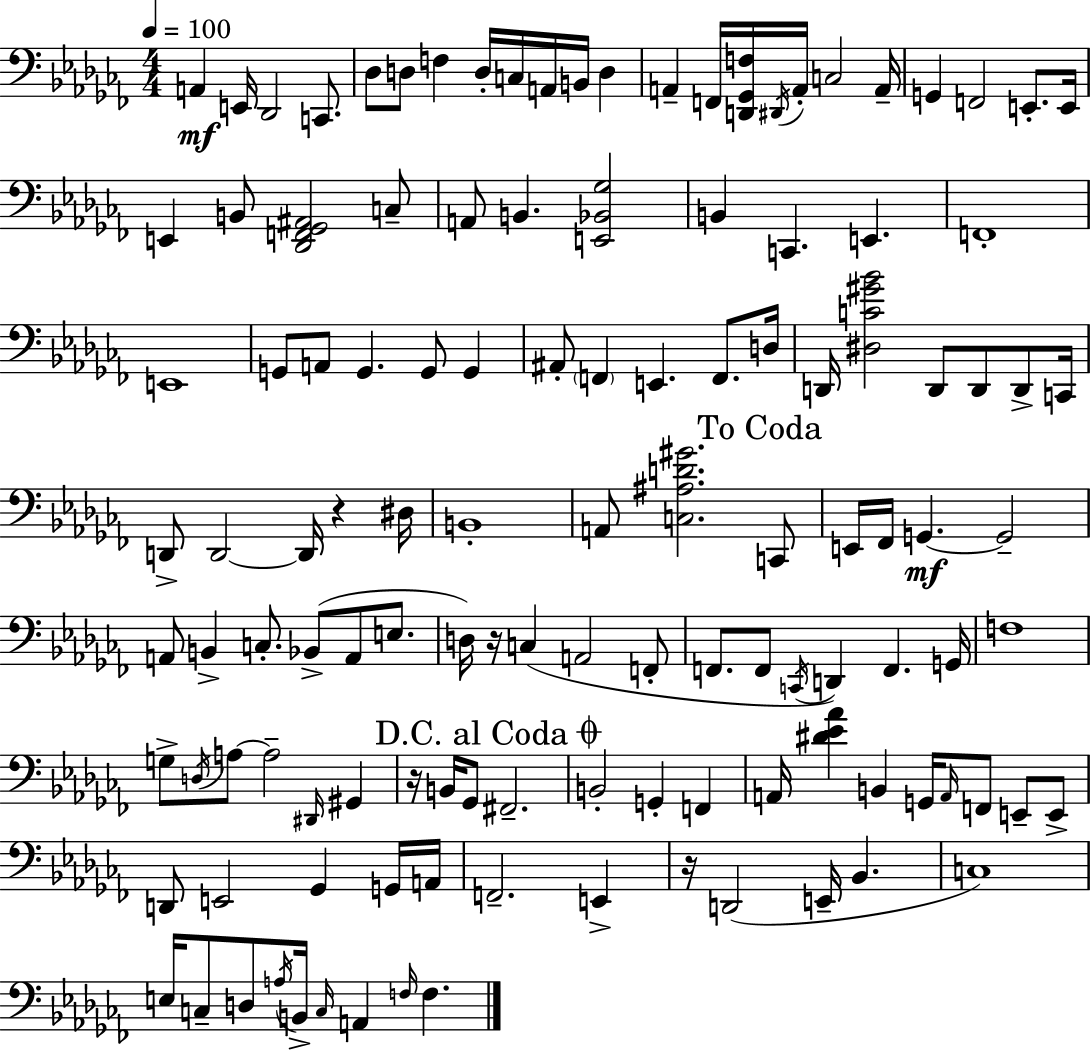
{
  \clef bass
  \numericTimeSignature
  \time 4/4
  \key aes \minor
  \tempo 4 = 100
  a,4\mf e,16 des,2 c,8. | des8 d8 f4 d16-. c16 a,16 b,16 d4 | a,4-- f,16 <d, ges, f>16 \acciaccatura { dis,16 } a,16-. c2 a,16-- | g,4 f,2 e,8.-. e,16 | \break e,4 b,8 <des, f, ges, ais,>2 c8-- | a,8 b,4. <e, bes, ges>2 | b,4 c,4. e,4. | f,1-. | \break e,1 | g,8 a,8 g,4. g,8 g,4 | ais,8-. \parenthesize f,4 e,4. f,8. d16 | d,16 <dis c' gis' bes'>2 d,8 d,8 d,8-> c,16 | \break d,8-> d,2~ d,16 r4 dis16 | b,1-. | a,8 <c ais d' gis'>2. c,8 | \once \override Score.RehearsalMark.break-visibility = #begin-of-line-invisible \once \override Score.RehearsalMark.self-alignment-X = #RIGHT \mark "To Coda" e,16 fes,16 g,4.~\mf g,2-- | \break a,8 b,4-> c8.-. bes,8->( a,8 e8. | d16) r16 c4( a,2 f,8-. | f,8. f,8 \acciaccatura { c,16 }) d,4 f,4. g,16 | f1 | \break g8-> \acciaccatura { d16 } a8~ a2-- \grace { dis,16 } gis,4 | r16 b,16 ges,8 fis,2.-- | \once \override Score.RehearsalMark.break-visibility = #begin-of-line-invisible \once \override Score.RehearsalMark.self-alignment-X = #RIGHT \mark "D.C. al Coda" <>^\markup { \musicglyph "scripts.coda" } b,2-. g,4-. f,4 | a,16 <dis' ees' aes'>4 b,4 g,16 \grace { a,16 } f,8 e,8-- e,8-> | \break d,8 e,2 ges,4 g,16 a,16 | f,2.-- e,4-> | r16 d,2( e,16-- bes,4. | c1) | \break e16 c8-- d8 \acciaccatura { a16 } b,16-> \grace { c16 } a,4 \grace { f16 } f4. | \bar "|."
}